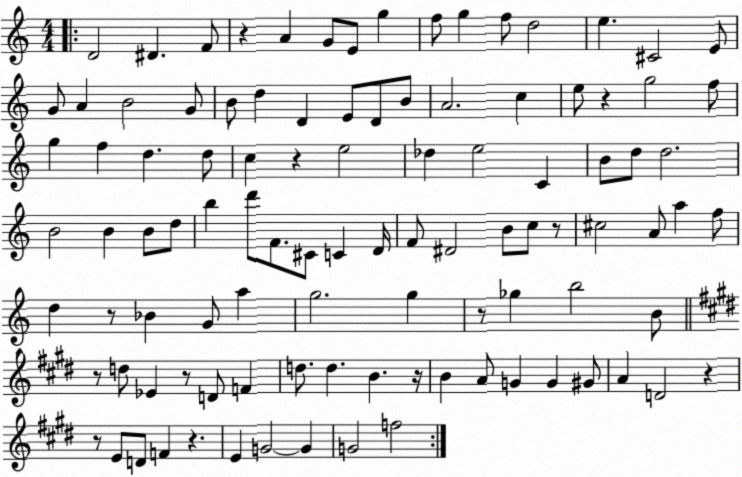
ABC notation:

X:1
T:
M:4/4
L:1/8
K:C
|: D4 ^D3 F | z2 A2 G E g2 | f g2 f d4 | e3 ^C4 E |
G A2 B4 G | B d2 D2 E D B | A6 c2 | e z2 g4 f |
g2 f2 d3 d | c2 z2 e4 | _d2 e4 C2 | B d d6 |
B4 B2 B d | b2 d' F3/2 ^C =C2 D/2 | F ^D4 B c z | ^c4 A a2 f |
d2 z _B2 G a2 | g6 g2 | z _g2 b4 B ||
K:E
z =d _E2 z =D =F2 | =d3/2 =d3 B3 z/2 | B2 A =G2 =G2 ^G | A2 =D4 z2 |
z E =D =F2 z3 | E2 =G4- =G2 | =G4 =f4 :|